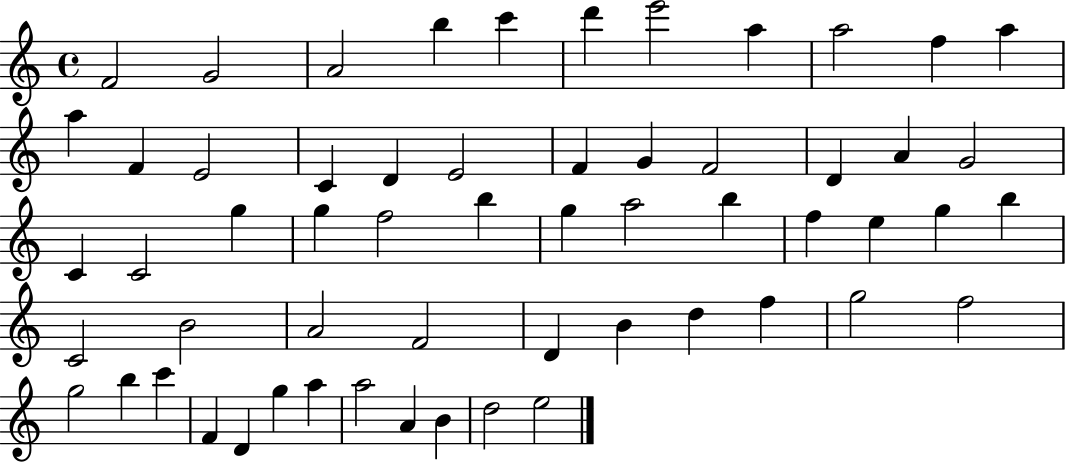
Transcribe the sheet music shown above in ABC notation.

X:1
T:
M:C
L:1/8
K:C
F4 G4 | A4 b2 c'2 | d'2 e'4 a2 | a4 f2 a2 |
a2 F2 E4 | C2 D2 E4 | F2 G2 F4 | D2 A2 G4 |
C2 C4 g2 | g2 f4 b2 | g2 a4 b2 | f2 e2 g2 b2 |
C4 B4 | A4 F4 | D2 B2 d2 f2 | g4 f4 |
g4 b2 c'2 | F2 D2 g2 a2 | a4 A2 B2 | d4 e4 |]